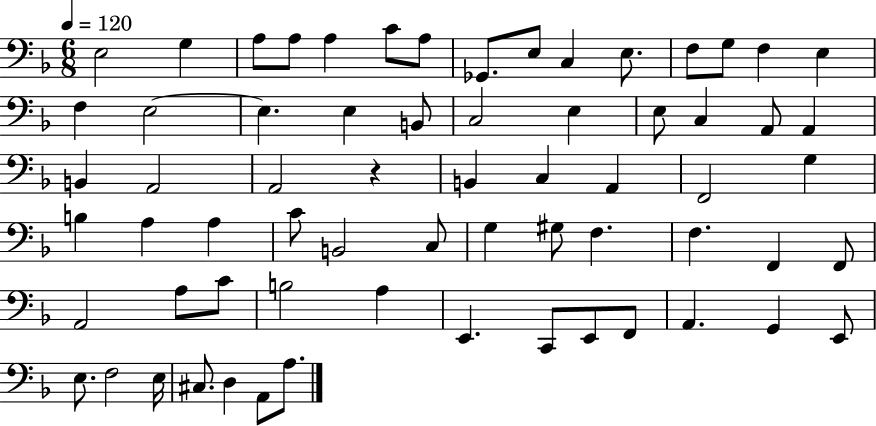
E3/h G3/q A3/e A3/e A3/q C4/e A3/e Gb2/e. E3/e C3/q E3/e. F3/e G3/e F3/q E3/q F3/q E3/h E3/q. E3/q B2/e C3/h E3/q E3/e C3/q A2/e A2/q B2/q A2/h A2/h R/q B2/q C3/q A2/q F2/h G3/q B3/q A3/q A3/q C4/e B2/h C3/e G3/q G#3/e F3/q. F3/q. F2/q F2/e A2/h A3/e C4/e B3/h A3/q E2/q. C2/e E2/e F2/e A2/q. G2/q E2/e E3/e. F3/h E3/s C#3/e. D3/q A2/e A3/e.